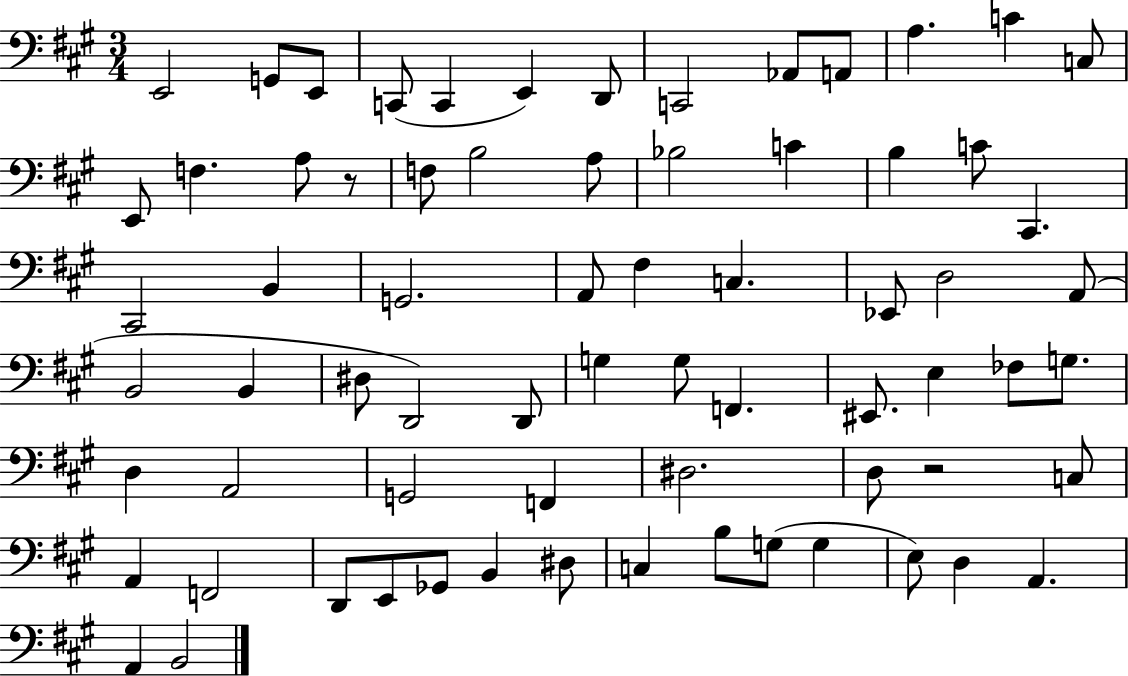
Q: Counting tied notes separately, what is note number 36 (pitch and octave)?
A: D#3